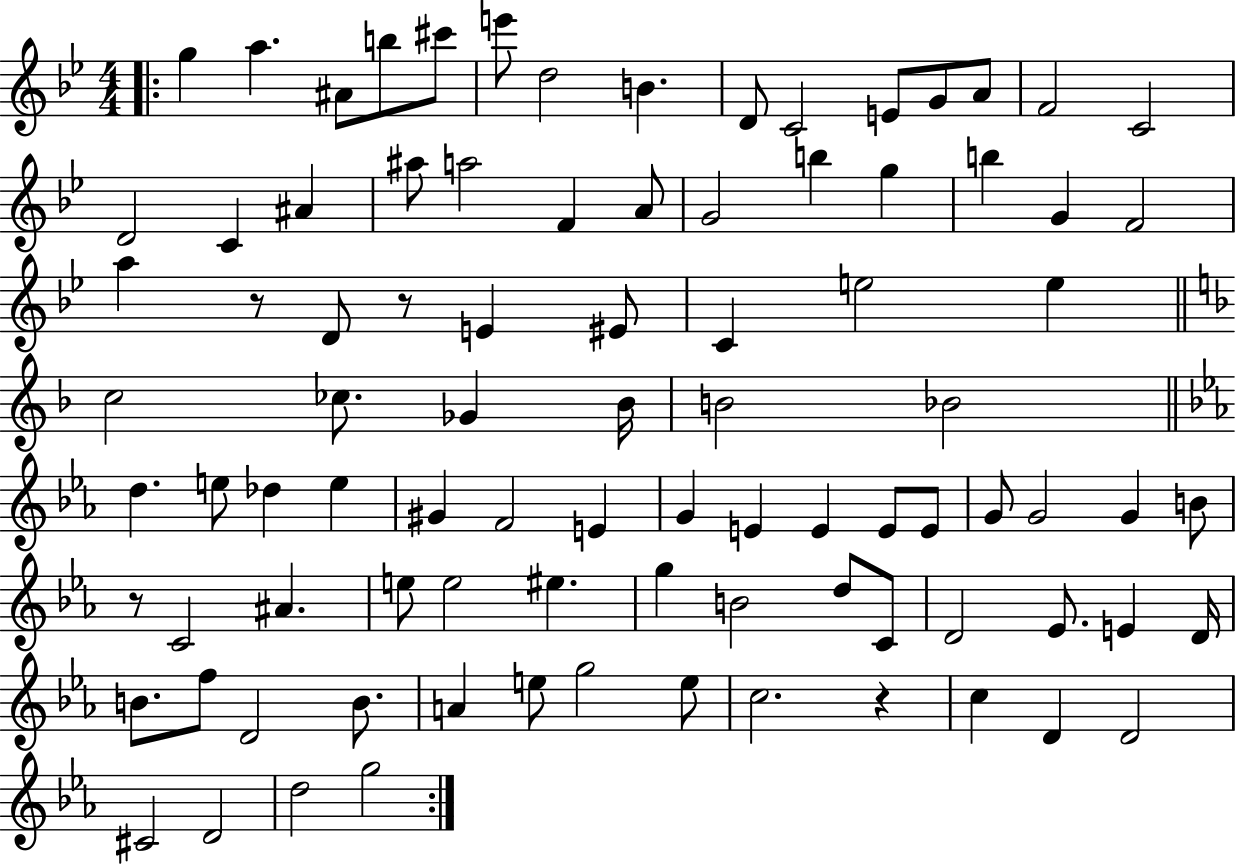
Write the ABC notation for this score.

X:1
T:
M:4/4
L:1/8
K:Bb
|: g2 a3 ^A =b ^c' | =e' d4 =B3 | D C4 =E G A | F4 C4 |
D4 C2 ^A2 | ^a =a4 F2 =A | G4 =b2 g2 | =b2 G2 F4 |
a2 z D z =E2 ^E | C2 =e4 =e2 ||
K:Dm
c4 _c3/2 _G2 B/2 | =B4 _B4 ||
K:Eb
d3 =e _d2 =e2 | ^G2 F4 =E2 | G2 =E2 =E2 =E =E | G G4 G2 =B |
z C4 ^A3 | =e =e4 ^e3 | g2 =B4 d C | D4 E3/2 =E2 D/2 |
=B3/2 f D4 =B3/2 | =A2 =e g4 =e | c6 z2 | c2 D2 D4 |
^C4 D4 | d4 g4 :|